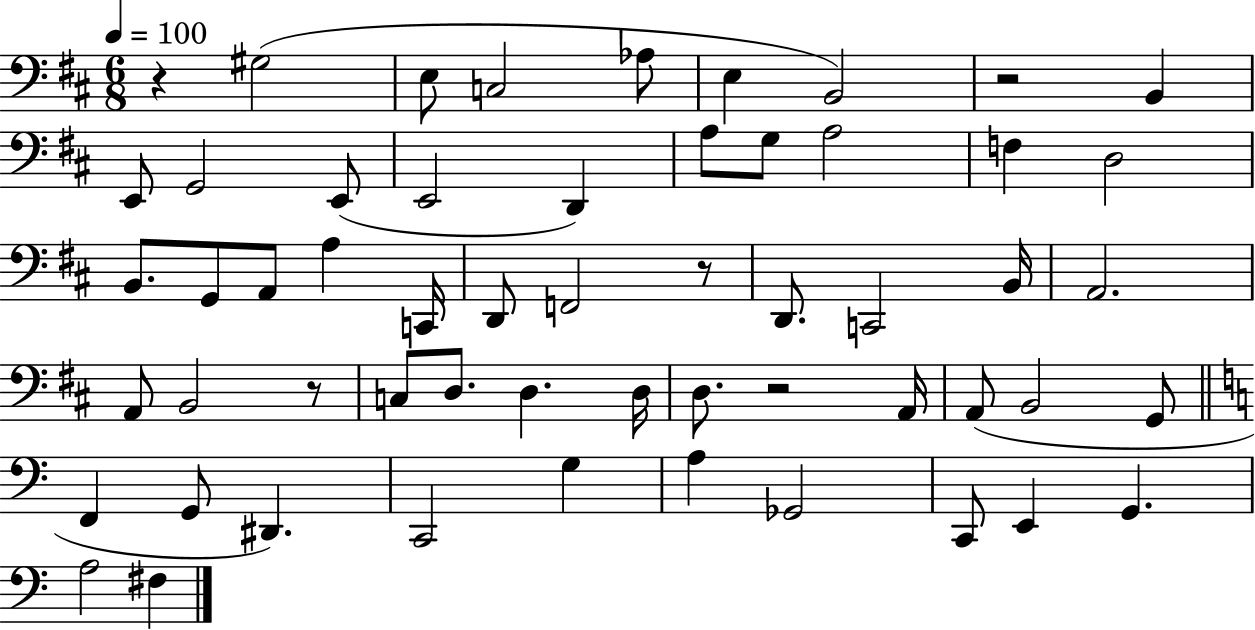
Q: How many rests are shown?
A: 5